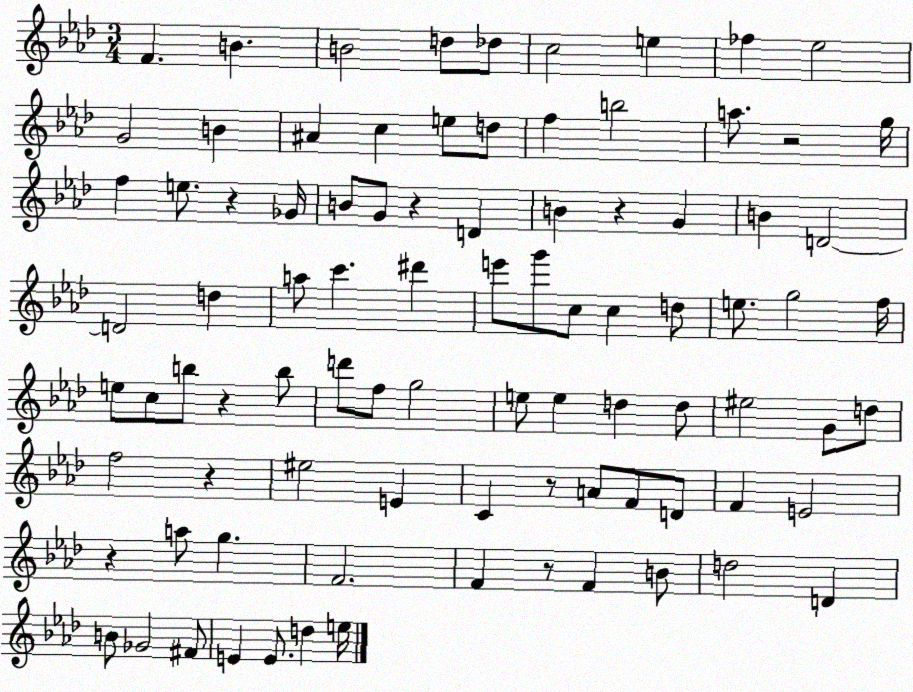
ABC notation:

X:1
T:
M:3/4
L:1/8
K:Ab
F3 =B3 | =B4 =d _d | c4 =e2 | _f2 e4 |
G4 =B2 | ^A2 c2 =e =d | f2 =b4 | =a3/2 z4 g/2 |
f2 =e3/2 z2 _G/2 | =B G z2 =D2 | =B2 z2 G2 | =B2 =D4- |
=D4 =d2 | =a c'3 ^d'2 | =e' g' c c2 =d | =e3/2 g4 f/2 |
=e c =b z2 =b | =d' f g4 | =e =e2 =d2 =d | ^e4 G =d |
f4 z2 | ^e4 =E2 | C2 z =A F =D | F2 =E4 |
z2 =a g3 | F6 | F2 z F2 =B | =d4 =D2 |
=B _G4 ^F | =E2 =E3/2 =d2 =e/2 |]